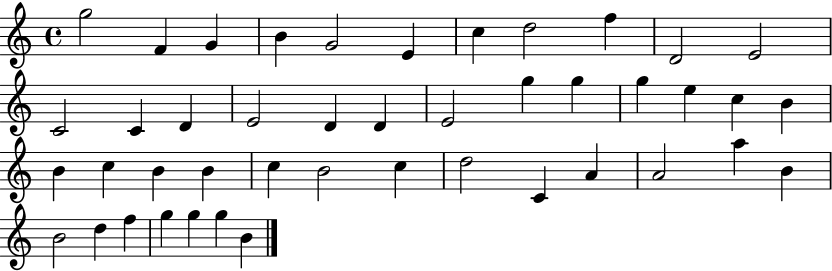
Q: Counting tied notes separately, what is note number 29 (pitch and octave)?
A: C5